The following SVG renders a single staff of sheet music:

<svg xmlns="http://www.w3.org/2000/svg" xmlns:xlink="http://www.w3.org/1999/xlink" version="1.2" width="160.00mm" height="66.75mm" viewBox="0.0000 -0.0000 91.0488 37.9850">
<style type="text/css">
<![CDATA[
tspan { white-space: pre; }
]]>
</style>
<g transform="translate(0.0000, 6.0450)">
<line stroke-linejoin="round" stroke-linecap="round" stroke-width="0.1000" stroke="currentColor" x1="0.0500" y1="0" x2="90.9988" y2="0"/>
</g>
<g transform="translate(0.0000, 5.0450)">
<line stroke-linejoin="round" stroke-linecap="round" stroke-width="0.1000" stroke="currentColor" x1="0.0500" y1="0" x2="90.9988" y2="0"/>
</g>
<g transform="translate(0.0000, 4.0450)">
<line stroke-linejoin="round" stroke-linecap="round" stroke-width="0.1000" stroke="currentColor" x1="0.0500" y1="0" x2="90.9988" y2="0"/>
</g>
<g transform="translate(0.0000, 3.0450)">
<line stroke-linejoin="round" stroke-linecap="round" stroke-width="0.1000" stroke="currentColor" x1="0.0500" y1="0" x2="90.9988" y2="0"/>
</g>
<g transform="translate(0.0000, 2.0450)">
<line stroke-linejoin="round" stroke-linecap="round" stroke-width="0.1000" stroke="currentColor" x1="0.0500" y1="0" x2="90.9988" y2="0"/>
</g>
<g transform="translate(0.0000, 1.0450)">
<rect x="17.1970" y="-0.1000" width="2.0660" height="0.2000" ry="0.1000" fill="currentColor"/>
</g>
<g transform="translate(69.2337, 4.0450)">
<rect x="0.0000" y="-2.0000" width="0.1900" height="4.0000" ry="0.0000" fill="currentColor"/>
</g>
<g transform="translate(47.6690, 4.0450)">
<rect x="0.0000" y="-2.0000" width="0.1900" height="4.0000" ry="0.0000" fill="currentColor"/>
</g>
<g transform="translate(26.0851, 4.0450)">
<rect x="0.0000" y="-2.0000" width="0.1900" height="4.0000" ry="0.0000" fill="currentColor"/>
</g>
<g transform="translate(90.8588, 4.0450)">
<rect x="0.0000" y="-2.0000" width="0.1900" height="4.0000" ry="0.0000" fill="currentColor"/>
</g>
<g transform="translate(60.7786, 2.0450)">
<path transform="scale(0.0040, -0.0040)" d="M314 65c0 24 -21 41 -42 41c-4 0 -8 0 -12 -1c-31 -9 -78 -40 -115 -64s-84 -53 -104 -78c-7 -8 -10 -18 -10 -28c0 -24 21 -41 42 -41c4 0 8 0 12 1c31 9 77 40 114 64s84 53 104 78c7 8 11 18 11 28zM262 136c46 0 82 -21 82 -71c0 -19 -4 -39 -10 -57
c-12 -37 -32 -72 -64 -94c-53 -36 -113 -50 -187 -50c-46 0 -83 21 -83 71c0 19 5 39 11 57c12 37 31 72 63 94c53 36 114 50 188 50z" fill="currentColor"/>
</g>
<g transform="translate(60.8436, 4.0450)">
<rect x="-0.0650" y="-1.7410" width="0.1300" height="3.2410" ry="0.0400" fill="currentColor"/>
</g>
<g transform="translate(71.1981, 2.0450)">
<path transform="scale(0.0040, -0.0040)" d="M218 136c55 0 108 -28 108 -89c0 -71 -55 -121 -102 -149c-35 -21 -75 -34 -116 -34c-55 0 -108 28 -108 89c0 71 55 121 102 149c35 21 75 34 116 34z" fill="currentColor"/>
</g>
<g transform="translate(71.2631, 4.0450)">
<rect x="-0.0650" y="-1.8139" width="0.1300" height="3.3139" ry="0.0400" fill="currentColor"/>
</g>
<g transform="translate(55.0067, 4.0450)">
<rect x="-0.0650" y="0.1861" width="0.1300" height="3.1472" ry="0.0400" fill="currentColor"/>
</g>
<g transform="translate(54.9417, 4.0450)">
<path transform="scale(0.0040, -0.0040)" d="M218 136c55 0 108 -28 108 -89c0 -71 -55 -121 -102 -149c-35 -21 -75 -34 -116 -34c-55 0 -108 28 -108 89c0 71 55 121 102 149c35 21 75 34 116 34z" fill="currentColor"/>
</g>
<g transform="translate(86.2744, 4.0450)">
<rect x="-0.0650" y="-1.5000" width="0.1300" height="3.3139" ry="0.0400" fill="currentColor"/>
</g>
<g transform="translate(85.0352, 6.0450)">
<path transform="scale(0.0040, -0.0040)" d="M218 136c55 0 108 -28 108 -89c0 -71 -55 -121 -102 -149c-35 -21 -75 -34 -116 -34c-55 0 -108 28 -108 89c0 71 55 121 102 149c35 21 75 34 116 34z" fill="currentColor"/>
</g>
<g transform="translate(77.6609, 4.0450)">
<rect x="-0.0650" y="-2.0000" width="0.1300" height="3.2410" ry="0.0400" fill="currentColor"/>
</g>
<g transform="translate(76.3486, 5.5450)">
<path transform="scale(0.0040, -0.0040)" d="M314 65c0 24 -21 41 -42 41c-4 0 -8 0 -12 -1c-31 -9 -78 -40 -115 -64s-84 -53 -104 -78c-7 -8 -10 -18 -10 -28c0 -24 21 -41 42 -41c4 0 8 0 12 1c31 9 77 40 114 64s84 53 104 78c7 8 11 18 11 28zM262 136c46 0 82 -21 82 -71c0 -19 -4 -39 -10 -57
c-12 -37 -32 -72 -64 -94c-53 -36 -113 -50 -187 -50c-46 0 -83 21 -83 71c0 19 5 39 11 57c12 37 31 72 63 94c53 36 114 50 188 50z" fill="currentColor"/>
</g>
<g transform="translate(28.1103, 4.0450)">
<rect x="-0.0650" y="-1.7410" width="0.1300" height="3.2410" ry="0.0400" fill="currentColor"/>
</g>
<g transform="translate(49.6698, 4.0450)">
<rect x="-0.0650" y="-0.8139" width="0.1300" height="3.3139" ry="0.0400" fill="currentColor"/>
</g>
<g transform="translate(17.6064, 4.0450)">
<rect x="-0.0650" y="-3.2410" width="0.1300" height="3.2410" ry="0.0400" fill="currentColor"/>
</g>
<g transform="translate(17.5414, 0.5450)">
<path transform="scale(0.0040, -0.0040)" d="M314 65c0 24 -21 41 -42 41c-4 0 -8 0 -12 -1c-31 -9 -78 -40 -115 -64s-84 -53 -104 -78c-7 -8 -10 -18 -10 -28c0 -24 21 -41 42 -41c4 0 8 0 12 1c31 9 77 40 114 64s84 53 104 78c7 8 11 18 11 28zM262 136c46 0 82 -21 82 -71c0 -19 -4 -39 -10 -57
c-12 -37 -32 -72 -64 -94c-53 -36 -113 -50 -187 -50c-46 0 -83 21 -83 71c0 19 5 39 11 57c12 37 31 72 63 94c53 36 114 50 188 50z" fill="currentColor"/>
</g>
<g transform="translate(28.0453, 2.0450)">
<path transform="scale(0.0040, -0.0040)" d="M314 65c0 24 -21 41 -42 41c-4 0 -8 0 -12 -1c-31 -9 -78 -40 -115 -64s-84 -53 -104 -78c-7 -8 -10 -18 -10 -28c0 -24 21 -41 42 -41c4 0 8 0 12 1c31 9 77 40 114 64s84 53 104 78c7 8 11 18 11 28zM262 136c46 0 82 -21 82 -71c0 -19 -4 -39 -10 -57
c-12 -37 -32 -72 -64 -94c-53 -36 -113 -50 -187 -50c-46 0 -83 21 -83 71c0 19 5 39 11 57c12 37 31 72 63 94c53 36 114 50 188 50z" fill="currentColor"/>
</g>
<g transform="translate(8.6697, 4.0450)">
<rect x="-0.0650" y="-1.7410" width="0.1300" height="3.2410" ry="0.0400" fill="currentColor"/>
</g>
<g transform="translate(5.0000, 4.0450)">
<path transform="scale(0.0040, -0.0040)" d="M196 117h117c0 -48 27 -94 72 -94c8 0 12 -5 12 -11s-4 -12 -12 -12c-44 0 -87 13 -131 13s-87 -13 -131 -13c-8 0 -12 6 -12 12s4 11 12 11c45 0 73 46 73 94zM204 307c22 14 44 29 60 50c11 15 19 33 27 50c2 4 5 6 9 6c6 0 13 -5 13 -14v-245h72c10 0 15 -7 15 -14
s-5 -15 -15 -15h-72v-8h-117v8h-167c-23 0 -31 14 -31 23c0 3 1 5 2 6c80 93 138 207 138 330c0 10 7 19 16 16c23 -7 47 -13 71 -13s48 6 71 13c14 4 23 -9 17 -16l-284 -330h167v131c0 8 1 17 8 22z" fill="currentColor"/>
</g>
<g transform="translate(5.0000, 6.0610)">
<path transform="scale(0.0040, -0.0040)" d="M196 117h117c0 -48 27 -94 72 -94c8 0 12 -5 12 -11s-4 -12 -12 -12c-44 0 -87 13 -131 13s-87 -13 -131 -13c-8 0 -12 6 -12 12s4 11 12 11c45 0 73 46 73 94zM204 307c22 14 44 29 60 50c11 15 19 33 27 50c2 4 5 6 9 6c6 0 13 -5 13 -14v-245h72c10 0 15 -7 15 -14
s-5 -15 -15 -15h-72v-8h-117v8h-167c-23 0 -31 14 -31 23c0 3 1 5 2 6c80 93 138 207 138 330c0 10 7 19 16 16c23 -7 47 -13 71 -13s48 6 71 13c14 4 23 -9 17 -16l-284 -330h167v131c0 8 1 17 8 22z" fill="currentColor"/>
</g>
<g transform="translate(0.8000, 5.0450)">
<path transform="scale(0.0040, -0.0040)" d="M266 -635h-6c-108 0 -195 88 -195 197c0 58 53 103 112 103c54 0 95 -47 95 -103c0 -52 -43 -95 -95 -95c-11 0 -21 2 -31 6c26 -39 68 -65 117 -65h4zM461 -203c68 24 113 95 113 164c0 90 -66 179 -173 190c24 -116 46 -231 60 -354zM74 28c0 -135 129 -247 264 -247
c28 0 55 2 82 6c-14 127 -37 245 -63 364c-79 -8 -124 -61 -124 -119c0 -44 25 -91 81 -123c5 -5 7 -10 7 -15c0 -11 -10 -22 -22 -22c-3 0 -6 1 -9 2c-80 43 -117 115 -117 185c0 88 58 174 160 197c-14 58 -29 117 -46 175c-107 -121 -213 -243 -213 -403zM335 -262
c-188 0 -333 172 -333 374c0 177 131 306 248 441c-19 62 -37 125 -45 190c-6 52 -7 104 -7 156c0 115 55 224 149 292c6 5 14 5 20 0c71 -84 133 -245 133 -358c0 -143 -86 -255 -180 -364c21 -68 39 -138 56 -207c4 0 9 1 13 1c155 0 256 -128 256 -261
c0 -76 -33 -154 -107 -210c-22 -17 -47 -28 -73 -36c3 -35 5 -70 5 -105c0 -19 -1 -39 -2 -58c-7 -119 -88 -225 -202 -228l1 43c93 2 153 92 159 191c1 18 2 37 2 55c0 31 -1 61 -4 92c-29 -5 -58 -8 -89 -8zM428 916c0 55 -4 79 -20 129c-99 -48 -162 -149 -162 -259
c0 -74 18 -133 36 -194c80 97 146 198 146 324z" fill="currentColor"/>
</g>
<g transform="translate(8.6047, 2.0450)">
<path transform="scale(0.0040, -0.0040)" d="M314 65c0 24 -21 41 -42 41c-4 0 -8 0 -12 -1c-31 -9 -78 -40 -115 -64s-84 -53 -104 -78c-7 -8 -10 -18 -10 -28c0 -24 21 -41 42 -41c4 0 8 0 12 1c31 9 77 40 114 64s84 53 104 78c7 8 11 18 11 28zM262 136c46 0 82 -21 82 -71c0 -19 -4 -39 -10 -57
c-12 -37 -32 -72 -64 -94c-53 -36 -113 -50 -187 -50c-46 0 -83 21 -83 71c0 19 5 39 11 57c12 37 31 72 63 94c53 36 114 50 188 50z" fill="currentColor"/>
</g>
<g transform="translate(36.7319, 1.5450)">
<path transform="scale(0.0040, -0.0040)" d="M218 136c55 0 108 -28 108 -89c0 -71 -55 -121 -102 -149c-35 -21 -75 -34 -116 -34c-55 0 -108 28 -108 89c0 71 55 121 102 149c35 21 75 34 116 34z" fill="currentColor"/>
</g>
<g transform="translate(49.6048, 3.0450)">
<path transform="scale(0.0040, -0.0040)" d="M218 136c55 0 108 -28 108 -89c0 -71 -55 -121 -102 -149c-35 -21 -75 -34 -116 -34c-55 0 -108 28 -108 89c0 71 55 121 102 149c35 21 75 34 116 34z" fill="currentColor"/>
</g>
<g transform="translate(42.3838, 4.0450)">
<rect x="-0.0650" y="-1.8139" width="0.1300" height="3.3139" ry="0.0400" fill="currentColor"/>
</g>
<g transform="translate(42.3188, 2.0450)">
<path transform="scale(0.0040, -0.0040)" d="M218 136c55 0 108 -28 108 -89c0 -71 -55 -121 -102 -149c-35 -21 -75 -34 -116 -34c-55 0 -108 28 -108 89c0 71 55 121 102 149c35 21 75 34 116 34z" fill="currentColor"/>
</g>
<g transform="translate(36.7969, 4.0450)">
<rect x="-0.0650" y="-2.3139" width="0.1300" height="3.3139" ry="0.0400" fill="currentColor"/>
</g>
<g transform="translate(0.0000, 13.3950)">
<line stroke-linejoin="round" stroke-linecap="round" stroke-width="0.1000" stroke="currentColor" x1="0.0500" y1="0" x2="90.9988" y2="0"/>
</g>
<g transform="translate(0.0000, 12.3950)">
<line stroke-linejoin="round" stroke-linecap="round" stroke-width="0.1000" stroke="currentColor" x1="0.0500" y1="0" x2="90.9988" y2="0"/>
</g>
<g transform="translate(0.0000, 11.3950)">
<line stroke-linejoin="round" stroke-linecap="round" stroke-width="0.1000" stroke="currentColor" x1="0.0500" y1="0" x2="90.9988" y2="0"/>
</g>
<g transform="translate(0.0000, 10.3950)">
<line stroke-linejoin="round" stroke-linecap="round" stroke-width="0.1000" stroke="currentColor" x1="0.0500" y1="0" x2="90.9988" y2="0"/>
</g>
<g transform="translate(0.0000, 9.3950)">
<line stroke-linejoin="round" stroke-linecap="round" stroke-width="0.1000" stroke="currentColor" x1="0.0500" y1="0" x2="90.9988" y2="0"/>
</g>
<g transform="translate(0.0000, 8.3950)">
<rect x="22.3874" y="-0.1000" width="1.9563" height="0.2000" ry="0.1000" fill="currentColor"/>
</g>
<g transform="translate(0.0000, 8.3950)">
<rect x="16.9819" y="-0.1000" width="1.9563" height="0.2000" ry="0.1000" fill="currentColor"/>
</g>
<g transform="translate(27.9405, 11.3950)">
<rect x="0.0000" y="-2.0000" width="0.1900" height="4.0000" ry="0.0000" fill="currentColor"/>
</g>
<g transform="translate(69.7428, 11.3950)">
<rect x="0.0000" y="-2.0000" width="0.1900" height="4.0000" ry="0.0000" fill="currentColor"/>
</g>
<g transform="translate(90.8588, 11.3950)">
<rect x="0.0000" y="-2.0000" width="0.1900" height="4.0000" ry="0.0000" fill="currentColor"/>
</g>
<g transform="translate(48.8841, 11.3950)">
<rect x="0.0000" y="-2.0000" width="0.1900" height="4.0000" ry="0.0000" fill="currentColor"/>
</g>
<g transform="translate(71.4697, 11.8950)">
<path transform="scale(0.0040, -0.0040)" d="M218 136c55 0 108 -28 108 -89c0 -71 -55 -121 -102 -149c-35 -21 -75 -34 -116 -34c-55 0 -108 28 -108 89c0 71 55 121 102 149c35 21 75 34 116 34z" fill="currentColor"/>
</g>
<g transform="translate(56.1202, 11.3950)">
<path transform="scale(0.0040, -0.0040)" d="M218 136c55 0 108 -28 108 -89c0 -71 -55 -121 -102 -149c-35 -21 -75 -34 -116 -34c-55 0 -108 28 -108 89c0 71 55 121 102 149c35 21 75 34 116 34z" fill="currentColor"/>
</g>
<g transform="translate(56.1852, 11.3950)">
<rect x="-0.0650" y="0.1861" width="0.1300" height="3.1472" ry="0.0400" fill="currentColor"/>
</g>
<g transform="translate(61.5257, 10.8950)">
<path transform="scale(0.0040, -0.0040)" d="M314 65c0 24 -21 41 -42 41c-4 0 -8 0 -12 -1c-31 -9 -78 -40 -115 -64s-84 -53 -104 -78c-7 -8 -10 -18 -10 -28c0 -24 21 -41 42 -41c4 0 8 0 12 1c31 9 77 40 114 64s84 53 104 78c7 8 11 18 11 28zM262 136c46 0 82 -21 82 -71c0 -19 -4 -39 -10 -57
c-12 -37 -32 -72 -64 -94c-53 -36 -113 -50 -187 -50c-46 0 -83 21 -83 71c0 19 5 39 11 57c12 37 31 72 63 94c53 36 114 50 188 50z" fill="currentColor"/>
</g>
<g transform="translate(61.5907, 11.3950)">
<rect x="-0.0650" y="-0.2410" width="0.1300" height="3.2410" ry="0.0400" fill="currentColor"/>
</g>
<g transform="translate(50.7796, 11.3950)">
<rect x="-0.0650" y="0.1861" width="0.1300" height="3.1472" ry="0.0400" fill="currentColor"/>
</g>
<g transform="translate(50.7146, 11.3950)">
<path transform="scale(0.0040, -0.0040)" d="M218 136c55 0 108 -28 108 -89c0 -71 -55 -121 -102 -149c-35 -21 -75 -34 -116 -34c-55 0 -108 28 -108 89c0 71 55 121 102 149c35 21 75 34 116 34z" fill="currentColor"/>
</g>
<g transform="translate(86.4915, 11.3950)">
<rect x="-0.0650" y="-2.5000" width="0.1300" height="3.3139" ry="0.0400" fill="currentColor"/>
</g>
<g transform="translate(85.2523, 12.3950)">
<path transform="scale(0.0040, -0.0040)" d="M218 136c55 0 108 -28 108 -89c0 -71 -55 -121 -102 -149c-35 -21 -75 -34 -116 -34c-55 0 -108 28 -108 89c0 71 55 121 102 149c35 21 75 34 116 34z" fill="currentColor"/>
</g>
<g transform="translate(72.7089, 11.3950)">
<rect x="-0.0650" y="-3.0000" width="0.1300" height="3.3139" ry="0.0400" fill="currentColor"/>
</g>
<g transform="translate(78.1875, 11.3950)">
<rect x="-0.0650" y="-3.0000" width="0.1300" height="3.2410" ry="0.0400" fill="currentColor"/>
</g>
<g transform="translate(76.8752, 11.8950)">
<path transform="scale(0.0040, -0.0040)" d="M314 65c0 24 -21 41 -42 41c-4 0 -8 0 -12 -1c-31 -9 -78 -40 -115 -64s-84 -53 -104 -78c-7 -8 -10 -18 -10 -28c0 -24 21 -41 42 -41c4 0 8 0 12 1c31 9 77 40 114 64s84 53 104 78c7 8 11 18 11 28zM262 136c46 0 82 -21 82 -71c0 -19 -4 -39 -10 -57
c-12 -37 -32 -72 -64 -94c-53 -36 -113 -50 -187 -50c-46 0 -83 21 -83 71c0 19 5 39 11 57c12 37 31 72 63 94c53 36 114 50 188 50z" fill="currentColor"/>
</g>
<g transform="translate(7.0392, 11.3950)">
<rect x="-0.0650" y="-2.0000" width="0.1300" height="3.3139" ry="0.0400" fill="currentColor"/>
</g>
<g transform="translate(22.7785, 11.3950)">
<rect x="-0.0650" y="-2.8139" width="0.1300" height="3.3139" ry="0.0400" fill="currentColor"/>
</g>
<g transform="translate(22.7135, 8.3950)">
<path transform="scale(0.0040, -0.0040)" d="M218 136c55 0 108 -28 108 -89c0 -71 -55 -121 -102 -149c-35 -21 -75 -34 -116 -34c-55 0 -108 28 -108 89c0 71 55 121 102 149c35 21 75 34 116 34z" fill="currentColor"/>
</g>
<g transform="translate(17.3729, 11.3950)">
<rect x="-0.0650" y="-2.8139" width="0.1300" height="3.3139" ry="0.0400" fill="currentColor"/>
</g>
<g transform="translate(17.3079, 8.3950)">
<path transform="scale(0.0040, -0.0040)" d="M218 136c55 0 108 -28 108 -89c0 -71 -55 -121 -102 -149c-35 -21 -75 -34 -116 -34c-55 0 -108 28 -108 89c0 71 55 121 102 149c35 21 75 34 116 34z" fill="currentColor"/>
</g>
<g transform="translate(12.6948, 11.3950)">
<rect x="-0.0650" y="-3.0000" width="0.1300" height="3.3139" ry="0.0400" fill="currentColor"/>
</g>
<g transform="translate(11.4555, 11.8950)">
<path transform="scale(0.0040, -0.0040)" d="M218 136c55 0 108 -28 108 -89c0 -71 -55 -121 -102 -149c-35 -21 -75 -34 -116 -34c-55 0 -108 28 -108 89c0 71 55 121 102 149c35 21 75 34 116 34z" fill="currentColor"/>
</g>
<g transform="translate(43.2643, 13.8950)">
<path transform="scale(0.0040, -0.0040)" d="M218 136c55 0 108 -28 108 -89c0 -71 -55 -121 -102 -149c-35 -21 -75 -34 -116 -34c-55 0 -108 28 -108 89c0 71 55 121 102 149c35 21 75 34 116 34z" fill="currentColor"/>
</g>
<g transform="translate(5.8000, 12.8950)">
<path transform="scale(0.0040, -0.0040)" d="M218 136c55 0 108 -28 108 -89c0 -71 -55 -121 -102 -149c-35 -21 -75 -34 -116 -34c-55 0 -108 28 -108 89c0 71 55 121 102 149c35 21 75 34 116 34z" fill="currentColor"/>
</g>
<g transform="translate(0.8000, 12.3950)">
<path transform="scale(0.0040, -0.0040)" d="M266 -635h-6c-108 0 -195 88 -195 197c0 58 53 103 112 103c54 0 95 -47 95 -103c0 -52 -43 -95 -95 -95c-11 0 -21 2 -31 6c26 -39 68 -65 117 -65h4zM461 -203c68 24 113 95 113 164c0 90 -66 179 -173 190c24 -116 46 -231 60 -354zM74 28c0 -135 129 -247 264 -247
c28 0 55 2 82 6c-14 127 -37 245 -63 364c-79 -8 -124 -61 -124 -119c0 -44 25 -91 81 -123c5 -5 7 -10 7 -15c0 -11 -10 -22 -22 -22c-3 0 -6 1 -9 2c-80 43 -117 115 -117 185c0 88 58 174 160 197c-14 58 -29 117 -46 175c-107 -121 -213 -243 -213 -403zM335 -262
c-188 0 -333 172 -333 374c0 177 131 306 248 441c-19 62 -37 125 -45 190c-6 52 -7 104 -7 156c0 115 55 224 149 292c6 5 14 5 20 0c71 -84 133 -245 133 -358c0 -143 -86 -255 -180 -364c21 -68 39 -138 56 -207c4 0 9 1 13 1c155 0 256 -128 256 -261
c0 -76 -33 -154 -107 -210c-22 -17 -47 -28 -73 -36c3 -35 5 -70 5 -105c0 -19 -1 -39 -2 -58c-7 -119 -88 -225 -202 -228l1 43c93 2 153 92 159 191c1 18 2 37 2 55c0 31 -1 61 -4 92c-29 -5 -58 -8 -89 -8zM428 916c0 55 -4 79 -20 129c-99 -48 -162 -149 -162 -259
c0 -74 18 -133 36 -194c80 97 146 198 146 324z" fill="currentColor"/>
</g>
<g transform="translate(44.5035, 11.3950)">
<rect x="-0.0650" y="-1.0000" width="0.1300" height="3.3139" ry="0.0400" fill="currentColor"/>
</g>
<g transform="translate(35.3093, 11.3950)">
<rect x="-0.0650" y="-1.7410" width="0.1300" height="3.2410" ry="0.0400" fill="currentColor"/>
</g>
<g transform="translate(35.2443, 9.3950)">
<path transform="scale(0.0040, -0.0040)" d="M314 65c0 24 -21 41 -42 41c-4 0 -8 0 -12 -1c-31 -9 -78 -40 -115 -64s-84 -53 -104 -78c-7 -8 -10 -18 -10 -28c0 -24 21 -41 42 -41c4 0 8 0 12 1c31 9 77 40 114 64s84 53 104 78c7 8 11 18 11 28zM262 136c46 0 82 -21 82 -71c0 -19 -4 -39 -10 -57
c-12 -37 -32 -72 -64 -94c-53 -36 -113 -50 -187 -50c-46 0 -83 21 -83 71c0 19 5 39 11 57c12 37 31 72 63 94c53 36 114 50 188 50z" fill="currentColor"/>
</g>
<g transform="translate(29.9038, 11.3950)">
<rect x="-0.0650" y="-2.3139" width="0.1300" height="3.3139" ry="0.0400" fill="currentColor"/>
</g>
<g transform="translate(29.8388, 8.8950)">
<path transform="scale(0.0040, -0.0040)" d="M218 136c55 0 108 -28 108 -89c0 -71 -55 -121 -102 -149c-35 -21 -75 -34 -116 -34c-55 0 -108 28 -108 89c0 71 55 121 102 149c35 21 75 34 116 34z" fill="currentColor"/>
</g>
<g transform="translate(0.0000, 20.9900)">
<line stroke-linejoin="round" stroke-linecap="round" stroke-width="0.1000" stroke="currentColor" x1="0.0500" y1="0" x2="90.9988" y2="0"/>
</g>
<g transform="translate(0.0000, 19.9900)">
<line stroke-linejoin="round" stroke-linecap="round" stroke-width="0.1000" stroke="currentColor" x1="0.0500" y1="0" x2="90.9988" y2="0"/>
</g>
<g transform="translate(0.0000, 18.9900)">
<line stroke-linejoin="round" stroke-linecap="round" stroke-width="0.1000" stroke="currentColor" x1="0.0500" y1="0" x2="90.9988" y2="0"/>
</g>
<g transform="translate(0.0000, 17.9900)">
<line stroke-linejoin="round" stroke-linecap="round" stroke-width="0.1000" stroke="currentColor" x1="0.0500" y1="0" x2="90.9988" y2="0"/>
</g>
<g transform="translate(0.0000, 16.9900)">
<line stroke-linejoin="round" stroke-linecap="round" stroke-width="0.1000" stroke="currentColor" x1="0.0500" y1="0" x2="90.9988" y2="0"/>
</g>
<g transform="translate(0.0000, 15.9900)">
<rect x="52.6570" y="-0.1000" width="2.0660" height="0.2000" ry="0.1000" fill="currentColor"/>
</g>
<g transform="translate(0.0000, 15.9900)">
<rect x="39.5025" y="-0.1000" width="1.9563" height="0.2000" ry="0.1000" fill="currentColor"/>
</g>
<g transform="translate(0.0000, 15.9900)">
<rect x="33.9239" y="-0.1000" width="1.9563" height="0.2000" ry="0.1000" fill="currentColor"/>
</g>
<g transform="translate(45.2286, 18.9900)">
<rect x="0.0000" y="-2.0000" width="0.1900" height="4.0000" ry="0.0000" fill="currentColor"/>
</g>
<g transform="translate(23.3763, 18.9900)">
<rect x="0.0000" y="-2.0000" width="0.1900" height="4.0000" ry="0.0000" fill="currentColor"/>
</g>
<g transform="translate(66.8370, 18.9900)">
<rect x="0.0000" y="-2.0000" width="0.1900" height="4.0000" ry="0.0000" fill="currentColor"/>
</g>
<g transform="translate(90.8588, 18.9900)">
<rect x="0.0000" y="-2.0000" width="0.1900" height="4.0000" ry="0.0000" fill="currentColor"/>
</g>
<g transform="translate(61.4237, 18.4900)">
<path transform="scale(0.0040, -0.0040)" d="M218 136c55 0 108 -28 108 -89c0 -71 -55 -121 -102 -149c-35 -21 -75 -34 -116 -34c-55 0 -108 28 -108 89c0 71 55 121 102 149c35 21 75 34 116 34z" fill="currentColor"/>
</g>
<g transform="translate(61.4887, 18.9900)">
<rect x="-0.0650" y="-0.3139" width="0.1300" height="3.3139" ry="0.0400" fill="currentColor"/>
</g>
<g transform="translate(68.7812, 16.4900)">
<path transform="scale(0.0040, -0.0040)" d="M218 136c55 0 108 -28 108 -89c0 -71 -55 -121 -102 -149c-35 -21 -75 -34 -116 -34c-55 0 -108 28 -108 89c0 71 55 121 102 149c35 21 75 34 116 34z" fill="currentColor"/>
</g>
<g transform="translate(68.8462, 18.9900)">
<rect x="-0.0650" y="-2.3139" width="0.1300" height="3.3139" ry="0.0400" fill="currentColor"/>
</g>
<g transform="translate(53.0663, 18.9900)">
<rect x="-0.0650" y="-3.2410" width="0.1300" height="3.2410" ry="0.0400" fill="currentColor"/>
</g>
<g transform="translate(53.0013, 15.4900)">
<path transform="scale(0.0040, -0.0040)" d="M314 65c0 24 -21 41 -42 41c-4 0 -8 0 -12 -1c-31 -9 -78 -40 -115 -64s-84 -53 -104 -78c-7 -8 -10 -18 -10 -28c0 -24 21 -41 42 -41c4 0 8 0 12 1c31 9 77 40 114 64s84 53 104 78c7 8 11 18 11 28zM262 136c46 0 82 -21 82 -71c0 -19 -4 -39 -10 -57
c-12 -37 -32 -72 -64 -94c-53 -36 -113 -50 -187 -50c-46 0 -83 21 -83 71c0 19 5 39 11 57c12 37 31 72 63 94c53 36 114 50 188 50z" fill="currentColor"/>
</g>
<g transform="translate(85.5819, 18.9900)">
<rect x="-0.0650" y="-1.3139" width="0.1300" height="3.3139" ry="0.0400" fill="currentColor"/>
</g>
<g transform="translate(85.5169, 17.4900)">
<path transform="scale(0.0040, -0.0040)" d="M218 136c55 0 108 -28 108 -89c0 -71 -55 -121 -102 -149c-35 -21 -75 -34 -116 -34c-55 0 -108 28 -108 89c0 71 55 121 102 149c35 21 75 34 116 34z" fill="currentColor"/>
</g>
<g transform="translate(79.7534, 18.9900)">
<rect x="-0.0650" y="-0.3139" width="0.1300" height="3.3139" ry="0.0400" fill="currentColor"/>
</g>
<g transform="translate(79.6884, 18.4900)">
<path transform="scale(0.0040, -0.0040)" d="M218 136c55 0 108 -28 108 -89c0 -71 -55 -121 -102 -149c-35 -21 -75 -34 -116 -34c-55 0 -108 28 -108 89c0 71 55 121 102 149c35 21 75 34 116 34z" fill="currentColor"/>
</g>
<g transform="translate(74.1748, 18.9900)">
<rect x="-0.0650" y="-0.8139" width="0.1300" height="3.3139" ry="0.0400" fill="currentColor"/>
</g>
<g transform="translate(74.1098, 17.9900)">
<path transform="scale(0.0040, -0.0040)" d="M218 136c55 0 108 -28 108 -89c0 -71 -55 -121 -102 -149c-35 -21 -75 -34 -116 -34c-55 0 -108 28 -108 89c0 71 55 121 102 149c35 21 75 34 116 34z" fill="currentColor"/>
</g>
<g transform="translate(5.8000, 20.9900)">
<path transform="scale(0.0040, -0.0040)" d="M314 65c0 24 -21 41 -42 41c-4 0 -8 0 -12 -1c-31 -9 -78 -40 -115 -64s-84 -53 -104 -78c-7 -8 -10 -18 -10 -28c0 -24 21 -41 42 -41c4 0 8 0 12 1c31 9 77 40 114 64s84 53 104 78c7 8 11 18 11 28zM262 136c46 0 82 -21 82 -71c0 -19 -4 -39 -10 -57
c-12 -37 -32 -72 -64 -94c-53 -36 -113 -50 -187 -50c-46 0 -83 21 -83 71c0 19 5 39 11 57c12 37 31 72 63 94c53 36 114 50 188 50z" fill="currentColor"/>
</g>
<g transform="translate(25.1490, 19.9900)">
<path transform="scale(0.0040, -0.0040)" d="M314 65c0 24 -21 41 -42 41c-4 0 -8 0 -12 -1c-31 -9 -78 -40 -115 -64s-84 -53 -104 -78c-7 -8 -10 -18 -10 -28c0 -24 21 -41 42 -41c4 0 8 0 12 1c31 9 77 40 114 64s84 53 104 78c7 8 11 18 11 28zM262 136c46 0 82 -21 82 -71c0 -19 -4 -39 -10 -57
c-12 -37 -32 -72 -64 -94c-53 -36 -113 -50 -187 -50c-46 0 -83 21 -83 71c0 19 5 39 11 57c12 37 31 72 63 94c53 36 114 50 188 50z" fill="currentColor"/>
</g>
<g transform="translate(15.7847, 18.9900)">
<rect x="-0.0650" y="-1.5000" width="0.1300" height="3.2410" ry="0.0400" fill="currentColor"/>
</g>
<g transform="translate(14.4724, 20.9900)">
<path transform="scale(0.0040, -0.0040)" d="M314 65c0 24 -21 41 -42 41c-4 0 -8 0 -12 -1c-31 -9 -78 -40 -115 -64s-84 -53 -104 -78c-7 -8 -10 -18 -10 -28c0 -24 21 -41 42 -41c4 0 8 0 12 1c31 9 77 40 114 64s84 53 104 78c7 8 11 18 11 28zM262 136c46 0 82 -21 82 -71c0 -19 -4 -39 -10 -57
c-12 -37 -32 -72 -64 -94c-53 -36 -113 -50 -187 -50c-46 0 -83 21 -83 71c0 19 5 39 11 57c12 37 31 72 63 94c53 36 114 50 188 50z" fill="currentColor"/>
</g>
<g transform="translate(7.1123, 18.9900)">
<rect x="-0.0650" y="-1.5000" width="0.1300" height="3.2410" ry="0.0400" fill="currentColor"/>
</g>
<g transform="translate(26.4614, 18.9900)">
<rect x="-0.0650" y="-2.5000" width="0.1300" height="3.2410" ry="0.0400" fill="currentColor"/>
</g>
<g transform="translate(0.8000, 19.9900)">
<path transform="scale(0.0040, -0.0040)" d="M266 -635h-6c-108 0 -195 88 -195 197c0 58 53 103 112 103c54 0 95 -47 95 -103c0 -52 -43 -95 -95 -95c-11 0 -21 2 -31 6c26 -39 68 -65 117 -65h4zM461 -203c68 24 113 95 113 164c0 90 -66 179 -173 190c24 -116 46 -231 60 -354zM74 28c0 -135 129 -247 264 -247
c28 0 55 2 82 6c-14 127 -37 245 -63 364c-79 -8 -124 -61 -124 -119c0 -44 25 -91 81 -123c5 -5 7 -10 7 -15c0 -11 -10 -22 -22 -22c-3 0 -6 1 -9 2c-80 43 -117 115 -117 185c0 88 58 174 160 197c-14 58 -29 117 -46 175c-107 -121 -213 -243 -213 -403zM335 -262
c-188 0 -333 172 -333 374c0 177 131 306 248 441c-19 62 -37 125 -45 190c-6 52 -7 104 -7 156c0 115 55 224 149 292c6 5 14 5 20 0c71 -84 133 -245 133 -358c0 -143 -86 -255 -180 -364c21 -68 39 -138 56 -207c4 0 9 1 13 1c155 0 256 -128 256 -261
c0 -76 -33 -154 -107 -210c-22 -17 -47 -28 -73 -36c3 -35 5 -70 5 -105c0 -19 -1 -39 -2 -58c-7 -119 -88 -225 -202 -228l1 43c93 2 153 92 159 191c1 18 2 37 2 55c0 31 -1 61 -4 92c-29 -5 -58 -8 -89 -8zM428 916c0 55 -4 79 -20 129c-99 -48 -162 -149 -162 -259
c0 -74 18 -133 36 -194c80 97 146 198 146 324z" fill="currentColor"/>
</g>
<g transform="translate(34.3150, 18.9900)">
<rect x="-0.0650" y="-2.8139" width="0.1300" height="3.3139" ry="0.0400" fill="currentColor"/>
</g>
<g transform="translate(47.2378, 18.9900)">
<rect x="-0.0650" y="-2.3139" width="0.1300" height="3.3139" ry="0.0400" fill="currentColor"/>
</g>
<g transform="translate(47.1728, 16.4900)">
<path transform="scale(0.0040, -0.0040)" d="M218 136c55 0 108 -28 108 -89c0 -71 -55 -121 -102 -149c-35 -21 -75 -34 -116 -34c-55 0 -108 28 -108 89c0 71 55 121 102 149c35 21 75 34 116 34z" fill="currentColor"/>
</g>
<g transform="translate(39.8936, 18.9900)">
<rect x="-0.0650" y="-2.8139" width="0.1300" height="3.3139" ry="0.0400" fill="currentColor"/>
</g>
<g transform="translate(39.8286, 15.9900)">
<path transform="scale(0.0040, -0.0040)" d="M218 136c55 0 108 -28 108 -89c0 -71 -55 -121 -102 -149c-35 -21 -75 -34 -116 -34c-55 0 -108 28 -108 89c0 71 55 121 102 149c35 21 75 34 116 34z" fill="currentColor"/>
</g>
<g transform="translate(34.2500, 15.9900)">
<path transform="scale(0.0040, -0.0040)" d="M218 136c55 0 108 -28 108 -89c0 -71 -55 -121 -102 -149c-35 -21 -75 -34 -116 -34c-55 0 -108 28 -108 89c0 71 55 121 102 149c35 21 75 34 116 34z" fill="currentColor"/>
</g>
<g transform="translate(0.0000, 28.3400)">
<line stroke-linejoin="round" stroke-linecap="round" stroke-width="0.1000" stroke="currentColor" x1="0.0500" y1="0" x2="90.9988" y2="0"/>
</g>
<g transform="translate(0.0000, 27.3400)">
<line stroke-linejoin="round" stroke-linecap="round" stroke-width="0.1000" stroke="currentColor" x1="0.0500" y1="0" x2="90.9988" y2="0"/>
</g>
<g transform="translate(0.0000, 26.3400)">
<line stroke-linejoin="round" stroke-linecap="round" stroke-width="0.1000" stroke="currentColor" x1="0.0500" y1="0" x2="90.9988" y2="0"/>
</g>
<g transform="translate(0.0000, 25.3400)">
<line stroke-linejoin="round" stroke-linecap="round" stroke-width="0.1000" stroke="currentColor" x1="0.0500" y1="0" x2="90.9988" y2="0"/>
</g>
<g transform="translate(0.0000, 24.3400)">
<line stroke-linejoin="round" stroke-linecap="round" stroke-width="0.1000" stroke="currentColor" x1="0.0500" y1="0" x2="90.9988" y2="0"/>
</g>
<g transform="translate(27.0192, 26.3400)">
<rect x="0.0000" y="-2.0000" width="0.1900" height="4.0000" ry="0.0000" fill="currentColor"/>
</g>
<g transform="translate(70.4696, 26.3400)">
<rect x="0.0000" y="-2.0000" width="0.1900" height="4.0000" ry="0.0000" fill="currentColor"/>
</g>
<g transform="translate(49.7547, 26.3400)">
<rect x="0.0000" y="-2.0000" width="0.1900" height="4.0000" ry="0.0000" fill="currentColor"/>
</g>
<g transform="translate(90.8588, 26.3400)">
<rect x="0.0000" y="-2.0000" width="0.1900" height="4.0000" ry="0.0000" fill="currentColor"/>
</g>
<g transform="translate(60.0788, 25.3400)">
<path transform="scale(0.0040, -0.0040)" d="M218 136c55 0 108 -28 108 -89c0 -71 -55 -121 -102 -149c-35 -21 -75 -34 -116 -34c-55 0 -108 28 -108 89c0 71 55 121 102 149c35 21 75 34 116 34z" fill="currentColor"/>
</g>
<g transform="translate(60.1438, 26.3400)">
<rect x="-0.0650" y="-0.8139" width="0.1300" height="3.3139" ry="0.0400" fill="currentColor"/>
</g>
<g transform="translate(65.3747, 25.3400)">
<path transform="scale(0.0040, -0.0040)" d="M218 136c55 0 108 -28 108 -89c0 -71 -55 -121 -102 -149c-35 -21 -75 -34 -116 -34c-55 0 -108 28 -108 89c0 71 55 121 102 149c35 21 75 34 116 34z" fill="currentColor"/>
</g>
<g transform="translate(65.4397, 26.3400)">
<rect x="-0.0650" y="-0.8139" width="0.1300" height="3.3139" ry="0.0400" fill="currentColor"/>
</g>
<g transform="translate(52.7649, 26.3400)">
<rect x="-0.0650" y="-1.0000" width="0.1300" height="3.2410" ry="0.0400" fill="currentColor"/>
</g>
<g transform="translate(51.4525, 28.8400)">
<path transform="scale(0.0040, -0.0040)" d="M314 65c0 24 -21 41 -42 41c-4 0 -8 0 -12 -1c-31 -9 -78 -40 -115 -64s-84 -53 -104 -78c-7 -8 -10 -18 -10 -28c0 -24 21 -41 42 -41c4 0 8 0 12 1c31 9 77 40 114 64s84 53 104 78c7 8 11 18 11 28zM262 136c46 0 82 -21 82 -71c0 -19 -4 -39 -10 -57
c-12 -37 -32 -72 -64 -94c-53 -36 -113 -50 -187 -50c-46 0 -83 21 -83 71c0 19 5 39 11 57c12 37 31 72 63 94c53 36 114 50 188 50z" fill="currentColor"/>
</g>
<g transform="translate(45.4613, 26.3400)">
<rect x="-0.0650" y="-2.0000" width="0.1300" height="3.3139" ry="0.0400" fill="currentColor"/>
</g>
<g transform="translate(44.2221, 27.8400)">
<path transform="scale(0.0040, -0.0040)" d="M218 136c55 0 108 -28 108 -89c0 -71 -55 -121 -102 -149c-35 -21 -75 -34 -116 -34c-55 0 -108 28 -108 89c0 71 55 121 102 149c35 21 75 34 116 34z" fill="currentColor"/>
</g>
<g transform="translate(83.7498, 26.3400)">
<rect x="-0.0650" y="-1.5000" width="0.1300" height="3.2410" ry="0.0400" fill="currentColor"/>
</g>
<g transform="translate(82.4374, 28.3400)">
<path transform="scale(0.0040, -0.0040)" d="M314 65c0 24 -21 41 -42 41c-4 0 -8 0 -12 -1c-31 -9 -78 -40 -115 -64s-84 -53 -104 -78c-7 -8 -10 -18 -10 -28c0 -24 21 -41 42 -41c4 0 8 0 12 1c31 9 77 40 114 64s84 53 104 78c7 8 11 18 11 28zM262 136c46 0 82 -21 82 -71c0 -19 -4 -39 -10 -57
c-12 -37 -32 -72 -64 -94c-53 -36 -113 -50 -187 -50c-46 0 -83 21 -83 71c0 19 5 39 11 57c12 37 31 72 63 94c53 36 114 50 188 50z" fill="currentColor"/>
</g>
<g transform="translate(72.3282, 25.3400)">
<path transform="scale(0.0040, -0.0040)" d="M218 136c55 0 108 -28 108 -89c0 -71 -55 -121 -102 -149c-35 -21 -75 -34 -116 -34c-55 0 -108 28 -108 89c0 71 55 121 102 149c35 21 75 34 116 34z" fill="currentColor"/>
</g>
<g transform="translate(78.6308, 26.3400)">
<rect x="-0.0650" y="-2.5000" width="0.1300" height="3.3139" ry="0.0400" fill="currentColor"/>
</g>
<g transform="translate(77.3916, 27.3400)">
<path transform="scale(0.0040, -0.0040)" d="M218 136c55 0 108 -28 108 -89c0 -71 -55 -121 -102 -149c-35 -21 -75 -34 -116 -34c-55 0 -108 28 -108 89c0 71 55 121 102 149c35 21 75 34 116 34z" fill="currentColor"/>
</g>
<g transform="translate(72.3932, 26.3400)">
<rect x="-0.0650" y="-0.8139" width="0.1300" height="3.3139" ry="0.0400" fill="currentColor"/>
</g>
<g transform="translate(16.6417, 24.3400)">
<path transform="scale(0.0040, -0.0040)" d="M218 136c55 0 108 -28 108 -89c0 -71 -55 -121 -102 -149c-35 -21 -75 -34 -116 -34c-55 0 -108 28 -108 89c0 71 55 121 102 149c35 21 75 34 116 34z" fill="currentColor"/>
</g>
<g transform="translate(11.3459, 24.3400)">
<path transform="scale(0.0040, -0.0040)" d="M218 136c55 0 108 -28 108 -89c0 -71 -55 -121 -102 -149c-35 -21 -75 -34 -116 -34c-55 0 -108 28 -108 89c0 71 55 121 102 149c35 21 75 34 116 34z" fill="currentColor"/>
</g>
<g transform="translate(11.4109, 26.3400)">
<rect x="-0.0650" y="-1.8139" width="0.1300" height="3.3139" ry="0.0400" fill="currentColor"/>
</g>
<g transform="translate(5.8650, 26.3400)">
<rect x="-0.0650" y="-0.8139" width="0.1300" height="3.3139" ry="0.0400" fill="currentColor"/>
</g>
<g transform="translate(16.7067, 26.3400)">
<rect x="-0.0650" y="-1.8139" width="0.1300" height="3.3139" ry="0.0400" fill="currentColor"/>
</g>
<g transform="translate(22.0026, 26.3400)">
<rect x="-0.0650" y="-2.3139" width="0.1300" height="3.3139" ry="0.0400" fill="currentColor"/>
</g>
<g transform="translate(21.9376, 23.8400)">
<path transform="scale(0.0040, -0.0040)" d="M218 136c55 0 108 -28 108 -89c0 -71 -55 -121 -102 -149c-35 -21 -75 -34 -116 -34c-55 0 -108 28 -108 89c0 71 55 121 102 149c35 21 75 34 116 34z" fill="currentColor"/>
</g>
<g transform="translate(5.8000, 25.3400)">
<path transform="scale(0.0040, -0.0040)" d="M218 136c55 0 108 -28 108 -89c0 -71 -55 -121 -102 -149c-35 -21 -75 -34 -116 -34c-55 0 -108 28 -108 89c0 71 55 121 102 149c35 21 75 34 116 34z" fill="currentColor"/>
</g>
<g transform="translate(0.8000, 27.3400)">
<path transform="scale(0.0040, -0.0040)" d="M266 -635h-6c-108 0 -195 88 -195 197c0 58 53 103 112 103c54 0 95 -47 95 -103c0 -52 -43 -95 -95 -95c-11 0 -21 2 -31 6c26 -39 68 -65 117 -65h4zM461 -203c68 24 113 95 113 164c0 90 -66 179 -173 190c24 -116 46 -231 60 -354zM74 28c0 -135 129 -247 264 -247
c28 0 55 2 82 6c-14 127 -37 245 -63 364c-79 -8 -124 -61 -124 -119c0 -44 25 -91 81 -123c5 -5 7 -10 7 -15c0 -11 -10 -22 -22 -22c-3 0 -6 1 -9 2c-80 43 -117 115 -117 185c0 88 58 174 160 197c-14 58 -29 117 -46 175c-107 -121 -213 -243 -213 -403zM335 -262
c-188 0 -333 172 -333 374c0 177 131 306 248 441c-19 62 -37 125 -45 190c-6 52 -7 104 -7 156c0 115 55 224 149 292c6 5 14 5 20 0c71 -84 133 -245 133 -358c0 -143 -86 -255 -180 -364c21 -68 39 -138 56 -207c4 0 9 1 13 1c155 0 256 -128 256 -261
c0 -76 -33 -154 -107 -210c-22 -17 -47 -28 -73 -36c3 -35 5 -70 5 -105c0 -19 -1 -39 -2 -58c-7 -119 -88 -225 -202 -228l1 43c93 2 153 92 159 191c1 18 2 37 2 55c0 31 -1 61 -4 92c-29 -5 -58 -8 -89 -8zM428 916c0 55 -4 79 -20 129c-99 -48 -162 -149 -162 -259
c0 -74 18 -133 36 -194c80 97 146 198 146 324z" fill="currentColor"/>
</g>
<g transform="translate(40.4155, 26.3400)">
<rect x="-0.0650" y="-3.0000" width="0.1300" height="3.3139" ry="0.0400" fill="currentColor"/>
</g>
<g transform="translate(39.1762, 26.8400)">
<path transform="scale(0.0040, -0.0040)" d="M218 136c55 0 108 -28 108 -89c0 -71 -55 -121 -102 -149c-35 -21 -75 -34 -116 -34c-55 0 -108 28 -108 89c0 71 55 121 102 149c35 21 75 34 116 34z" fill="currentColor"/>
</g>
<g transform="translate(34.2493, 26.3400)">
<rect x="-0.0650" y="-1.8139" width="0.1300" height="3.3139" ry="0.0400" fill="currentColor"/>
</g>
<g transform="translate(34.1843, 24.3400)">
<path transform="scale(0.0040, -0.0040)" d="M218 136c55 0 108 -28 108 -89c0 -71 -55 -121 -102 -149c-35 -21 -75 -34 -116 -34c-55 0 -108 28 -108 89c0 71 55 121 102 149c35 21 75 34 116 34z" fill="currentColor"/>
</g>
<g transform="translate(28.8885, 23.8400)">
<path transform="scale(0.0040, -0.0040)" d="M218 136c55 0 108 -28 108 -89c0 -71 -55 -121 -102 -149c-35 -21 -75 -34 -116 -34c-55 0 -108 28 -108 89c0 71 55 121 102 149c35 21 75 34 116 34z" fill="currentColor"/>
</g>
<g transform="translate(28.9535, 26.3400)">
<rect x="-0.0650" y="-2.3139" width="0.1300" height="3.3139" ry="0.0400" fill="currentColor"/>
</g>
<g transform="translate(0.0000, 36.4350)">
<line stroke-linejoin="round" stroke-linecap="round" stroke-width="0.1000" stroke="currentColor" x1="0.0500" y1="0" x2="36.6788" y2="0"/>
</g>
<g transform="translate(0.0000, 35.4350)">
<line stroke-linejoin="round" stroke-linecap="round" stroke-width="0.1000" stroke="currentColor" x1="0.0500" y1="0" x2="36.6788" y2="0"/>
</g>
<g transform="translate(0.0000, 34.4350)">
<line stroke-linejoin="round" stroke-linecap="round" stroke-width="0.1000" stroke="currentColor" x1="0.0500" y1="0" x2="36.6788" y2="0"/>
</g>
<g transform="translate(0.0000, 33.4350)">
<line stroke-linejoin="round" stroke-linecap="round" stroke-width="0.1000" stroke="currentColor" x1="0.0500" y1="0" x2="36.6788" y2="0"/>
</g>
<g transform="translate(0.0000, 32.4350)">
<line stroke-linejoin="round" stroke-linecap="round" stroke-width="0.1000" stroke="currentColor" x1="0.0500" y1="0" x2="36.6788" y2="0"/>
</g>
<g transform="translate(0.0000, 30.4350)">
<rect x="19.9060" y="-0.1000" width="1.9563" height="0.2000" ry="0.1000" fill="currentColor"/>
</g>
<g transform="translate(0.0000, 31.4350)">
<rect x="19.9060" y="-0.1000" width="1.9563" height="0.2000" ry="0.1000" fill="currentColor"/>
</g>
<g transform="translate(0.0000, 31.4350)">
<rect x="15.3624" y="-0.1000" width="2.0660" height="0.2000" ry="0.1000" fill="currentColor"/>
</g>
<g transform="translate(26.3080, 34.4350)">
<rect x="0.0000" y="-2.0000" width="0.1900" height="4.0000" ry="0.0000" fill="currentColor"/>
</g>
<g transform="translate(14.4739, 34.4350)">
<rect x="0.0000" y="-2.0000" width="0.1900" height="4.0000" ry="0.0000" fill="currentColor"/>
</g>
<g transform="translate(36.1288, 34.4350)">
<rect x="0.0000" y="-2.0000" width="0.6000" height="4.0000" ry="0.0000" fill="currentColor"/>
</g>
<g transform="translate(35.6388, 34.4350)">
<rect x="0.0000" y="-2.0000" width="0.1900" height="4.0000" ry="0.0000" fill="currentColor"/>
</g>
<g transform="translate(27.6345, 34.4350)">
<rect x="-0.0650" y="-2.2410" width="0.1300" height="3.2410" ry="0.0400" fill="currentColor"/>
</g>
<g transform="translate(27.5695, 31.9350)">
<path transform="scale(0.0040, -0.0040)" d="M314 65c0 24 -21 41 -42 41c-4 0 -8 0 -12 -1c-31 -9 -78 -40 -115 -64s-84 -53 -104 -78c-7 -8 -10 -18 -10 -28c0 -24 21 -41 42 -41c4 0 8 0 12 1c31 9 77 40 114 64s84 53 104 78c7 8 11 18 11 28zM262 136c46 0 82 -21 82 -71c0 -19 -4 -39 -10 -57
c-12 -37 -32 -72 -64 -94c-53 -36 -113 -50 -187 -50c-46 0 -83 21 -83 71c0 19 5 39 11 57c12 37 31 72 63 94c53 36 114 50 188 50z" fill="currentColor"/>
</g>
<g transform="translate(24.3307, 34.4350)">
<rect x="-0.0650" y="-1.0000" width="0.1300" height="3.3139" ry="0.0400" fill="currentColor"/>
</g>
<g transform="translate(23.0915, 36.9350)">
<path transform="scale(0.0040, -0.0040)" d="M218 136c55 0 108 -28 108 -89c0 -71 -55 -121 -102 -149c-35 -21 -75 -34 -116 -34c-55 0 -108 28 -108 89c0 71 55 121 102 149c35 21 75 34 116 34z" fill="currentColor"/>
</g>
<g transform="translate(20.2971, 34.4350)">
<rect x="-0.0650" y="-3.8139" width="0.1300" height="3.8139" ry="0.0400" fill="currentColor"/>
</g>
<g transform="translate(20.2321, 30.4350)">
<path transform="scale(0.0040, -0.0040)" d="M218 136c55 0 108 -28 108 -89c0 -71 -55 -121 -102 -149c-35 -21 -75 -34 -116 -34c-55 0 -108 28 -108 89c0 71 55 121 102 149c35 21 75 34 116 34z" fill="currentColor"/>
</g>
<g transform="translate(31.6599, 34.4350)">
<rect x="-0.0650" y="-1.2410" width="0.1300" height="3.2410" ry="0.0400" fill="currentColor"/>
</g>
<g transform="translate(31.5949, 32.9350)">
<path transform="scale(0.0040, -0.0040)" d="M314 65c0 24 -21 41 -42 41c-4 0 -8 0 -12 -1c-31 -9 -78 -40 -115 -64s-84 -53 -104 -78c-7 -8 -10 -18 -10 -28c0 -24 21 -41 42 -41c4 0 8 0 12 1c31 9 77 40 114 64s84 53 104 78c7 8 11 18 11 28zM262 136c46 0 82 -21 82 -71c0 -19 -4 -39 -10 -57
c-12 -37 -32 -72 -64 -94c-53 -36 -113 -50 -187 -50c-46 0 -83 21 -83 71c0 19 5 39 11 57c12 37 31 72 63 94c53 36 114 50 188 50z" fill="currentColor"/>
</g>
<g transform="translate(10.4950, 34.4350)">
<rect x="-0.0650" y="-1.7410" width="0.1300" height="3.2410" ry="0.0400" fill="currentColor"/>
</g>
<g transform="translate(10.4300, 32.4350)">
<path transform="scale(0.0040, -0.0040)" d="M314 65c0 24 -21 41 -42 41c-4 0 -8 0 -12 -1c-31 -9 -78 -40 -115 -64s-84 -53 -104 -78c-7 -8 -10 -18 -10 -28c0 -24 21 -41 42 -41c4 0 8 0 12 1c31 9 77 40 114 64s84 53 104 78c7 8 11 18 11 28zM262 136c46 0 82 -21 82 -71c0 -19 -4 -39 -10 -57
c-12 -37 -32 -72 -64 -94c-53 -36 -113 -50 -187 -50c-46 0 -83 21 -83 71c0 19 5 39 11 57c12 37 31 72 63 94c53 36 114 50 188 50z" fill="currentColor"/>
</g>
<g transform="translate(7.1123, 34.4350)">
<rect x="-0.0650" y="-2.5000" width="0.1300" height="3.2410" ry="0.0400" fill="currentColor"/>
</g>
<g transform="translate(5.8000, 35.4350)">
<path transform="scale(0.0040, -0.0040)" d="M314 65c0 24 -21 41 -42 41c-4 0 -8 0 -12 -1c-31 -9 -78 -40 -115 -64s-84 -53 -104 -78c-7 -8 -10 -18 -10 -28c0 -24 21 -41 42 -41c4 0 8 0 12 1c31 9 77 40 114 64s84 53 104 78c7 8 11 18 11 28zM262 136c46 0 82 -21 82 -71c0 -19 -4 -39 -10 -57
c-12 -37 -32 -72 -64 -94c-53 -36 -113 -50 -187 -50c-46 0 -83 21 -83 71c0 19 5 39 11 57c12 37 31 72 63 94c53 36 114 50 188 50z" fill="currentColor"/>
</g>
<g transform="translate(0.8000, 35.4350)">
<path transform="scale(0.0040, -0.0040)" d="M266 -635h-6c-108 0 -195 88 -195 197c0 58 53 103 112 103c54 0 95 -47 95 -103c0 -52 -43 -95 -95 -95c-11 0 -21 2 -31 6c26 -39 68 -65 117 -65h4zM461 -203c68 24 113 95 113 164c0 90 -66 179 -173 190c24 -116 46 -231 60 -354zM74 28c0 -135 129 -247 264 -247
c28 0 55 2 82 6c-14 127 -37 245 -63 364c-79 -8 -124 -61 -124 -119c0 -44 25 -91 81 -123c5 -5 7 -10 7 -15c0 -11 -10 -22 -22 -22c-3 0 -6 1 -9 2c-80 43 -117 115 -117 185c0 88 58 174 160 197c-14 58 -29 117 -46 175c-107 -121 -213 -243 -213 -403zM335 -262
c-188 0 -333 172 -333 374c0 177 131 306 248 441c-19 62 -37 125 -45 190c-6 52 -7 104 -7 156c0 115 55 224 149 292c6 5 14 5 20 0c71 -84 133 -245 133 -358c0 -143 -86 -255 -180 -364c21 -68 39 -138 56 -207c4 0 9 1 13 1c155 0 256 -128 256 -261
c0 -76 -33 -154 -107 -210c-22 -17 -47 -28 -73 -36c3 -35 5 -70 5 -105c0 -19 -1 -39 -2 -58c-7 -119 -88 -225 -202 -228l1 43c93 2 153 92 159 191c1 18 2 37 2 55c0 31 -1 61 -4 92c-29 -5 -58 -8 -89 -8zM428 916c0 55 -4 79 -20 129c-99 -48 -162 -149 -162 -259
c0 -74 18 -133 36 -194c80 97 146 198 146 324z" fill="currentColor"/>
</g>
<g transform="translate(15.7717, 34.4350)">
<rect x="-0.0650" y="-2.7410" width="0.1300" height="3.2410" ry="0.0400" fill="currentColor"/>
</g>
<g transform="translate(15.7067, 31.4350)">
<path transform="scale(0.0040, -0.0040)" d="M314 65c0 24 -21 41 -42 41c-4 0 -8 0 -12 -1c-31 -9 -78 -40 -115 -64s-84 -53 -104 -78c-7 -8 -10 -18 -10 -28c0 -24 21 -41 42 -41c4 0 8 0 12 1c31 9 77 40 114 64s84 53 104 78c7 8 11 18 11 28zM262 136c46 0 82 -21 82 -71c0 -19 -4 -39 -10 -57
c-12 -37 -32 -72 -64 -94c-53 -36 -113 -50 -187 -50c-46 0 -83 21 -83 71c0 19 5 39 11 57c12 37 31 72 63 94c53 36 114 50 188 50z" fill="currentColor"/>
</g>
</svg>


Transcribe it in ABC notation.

X:1
T:
M:4/4
L:1/8
K:C
f4 b4 | f4 g2 f2 | d2 B2 f4 | f2 F4 E2 |
F2 A2 a2 a2 | g2 f4 D2 | B2 B2 c4 | A2 A4 G2 |
E4 E4 | G4 a2 a2 | g2 b4 c2 | g2 d2 c2 e2 |
d2 f2 f2 g2 | g2 f2 A2 F2 | D4 d2 d2 | d2 G2 E4 |
G4 f4 | a4 c'2 D2 | g4 e4 |]